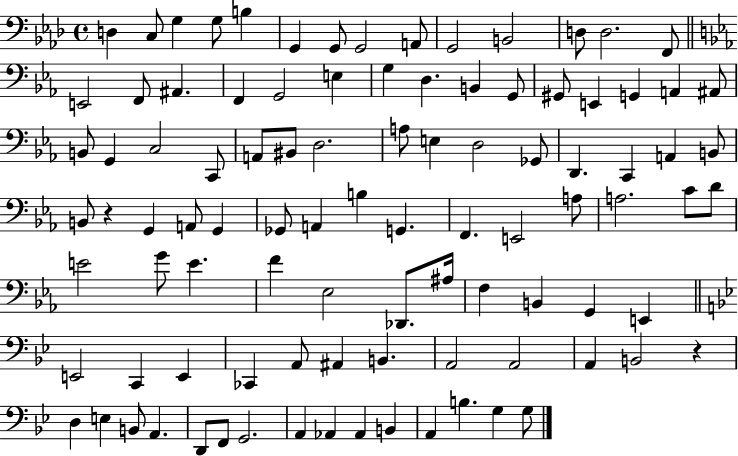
{
  \clef bass
  \time 4/4
  \defaultTimeSignature
  \key aes \major
  d4 c8 g4 g8 b4 | g,4 g,8 g,2 a,8 | g,2 b,2 | d8 d2. f,8 | \break \bar "||" \break \key c \minor e,2 f,8 ais,4. | f,4 g,2 e4 | g4 d4. b,4 g,8 | gis,8 e,4 g,4 a,4 ais,8 | \break b,8 g,4 c2 c,8 | a,8 bis,8 d2. | a8 e4 d2 ges,8 | d,4. c,4 a,4 b,8 | \break b,8 r4 g,4 a,8 g,4 | ges,8 a,4 b4 g,4. | f,4. e,2 a8 | a2. c'8 d'8 | \break e'2 g'8 e'4. | f'4 ees2 des,8. ais16 | f4 b,4 g,4 e,4 | \bar "||" \break \key g \minor e,2 c,4 e,4 | ces,4 a,8 ais,4 b,4. | a,2 a,2 | a,4 b,2 r4 | \break d4 e4 b,8 a,4. | d,8 f,8 g,2. | a,4 aes,4 aes,4 b,4 | a,4 b4. g4 g8 | \break \bar "|."
}